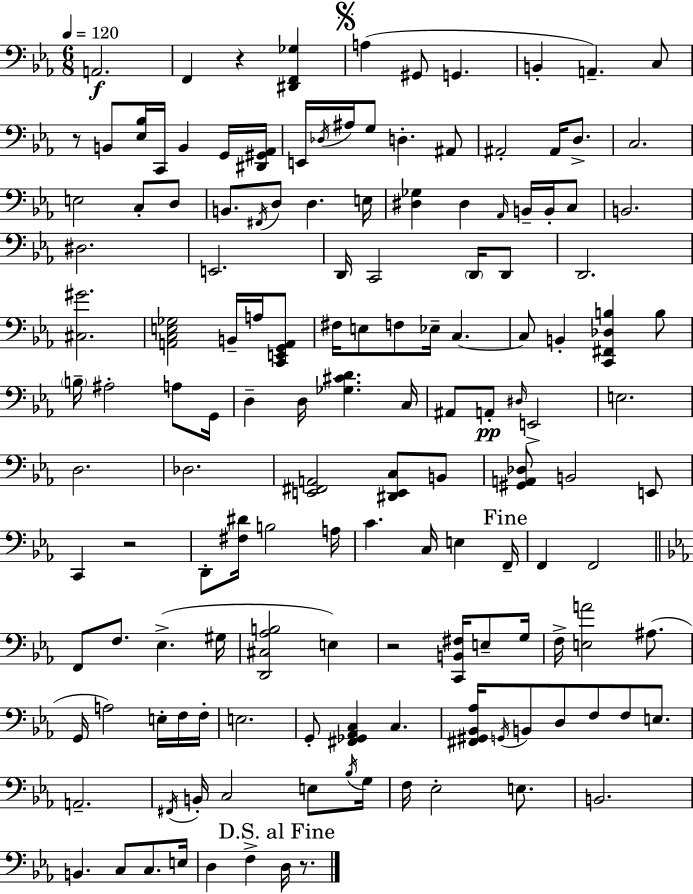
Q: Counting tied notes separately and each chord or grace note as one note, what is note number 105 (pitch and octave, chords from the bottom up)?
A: A#3